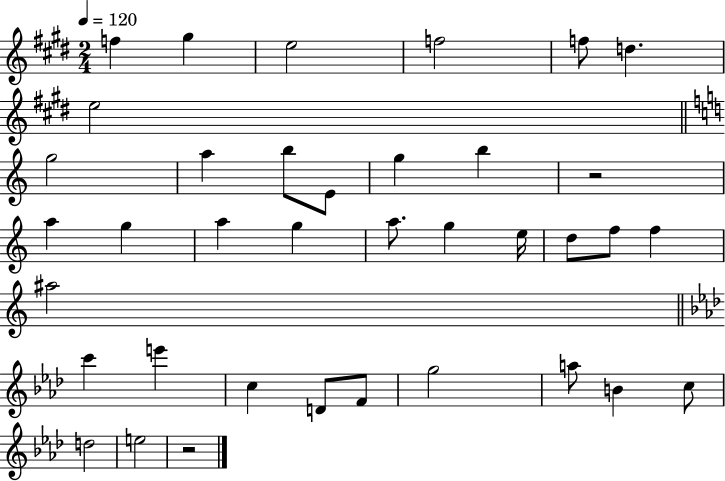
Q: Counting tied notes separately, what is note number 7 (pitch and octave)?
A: E5